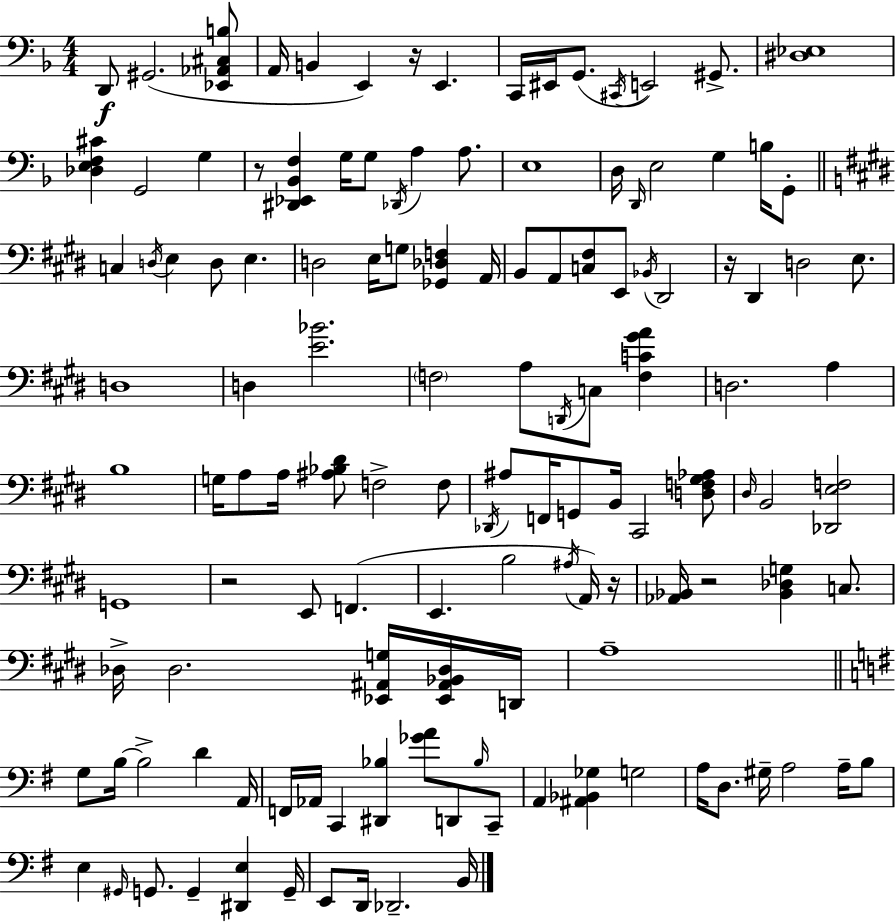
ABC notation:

X:1
T:
M:4/4
L:1/8
K:F clef=bass
!f!D,, (^G,,6 [_E,,_A,,^C,=B,] | A,,/2 =B,,2 E,,2) z/2 E,,3 | C,,/2 ^E,,/2 (G,,3/2 {/^C,,/2} =E,,4) !accent!^G,,3/2 | [^D,_E,]8 |
[_D,E,F,^C]2 G,,4 G,2 | z [^D,,_E,,B,,F,]2 G,/2 G, {/_D,,/2} A,2 A,3/2 | E,8 | D,/2 {D,,/2} E,4 G,2 =B,/2 .G,, ||
K:E clef=bass
=C,2 {/=D,/2} E,2 =D, E,3 | =D,4 E,/2 =G, [_G,,_D,=F,]2 A,,/2 | B,, A,, [=C,F,] E,, {/_B,,/2} D,,4 | z/2 D,,2 =D,4 E,3/2 |
=D,8 | =D,2 [E_B]6 | =F,4 A, {/=D,,/2} =C, [=F,=CGA]2 | =D,6 A,2 |
B,8 | =G,/2 A, A,/2 [^A,_B,D] !accent!=F,4 =F, | {/_D,,/2} ^A, =F,,/2 =G,, B,,/2 C,,4 [=D,=F,^G,_A,] | {D,/2} B,,4 [_D,,E,=F,]4 |
=G,,8 | z4 E,, (=F,,3 | E,,3 B,4 {/^A,/2} =A,,/2) z/2 | [_A,,_B,,]/2 z4 [_B,,_D,=G,]2 =C,3/2 |
!accent!_D,/2 _D,6 [_E,,^A,,=G,]/2 [_E,,^A,,_B,,_D,]/2 =D,,/2 | !tenuto!A,8 ||
K:G clef=bass
G, B,/2- !accent!B,4 D2 A,,/2 | =F,,/2 _A,,/2 C,,2 [^D,,_B,]2 [_G=A] =D,, {_B,/2} !tenuto!C,, | A,,2 [^A,,_B,,_G,]2 =G,4 | A,/2 D,3/2 !tenuto!^G,/2 A,4 !tenuto!A,/2 B, |
E,2 {^G,,/2} =G,,3/2 !tenuto!=G,,2 [^D,,E,]2 !tenuto!=G,,/2 | E,, D,,/2 !tenuto!_D,,6 B,,/2 |]